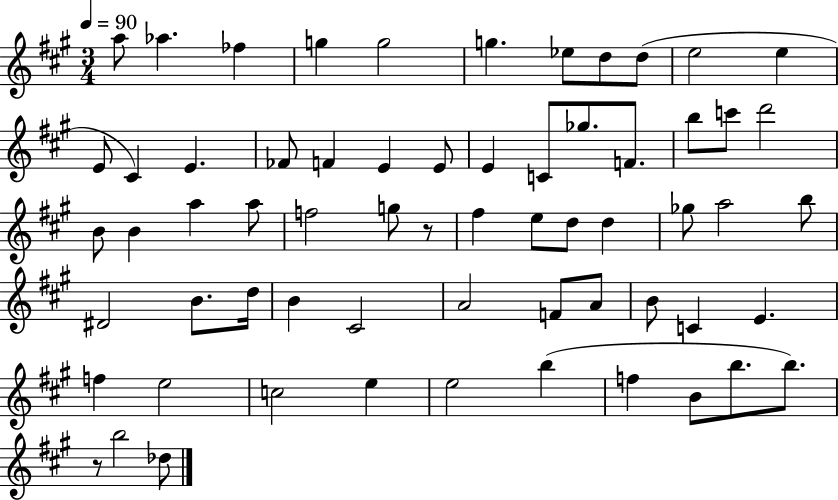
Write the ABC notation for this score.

X:1
T:
M:3/4
L:1/8
Q:1/4=90
K:A
a _a3 _f2 | =g2 =g4 | =g3 _e d (d | e4 e2 |
E C2) E3 | _F =F2 E2 E | E2 =C _g3/2 =F3/2 | b =c' d'4 |
B B2 a2 a | =f4 =g z | f2 e d d2 | _g a4 b |
^D4 B3/2 =d/2 | B2 C4 | A4 =F A | B =C2 E3 |
=f2 e4 | =c4 e2 | e4 (b2 | =f2 B b3/2 b3/2) |
z b4 _d |]